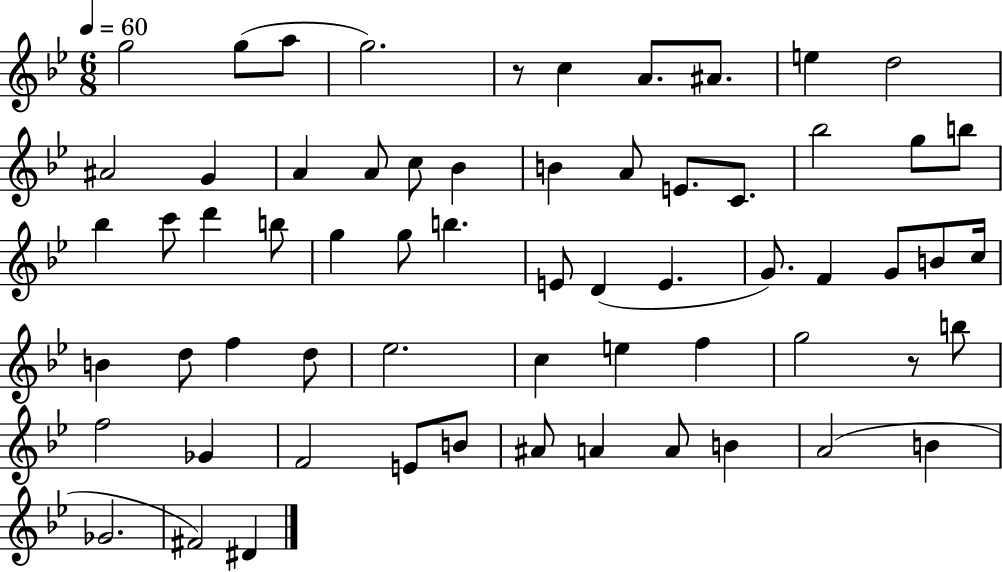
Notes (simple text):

G5/h G5/e A5/e G5/h. R/e C5/q A4/e. A#4/e. E5/q D5/h A#4/h G4/q A4/q A4/e C5/e Bb4/q B4/q A4/e E4/e. C4/e. Bb5/h G5/e B5/e Bb5/q C6/e D6/q B5/e G5/q G5/e B5/q. E4/e D4/q E4/q. G4/e. F4/q G4/e B4/e C5/s B4/q D5/e F5/q D5/e Eb5/h. C5/q E5/q F5/q G5/h R/e B5/e F5/h Gb4/q F4/h E4/e B4/e A#4/e A4/q A4/e B4/q A4/h B4/q Gb4/h. F#4/h D#4/q